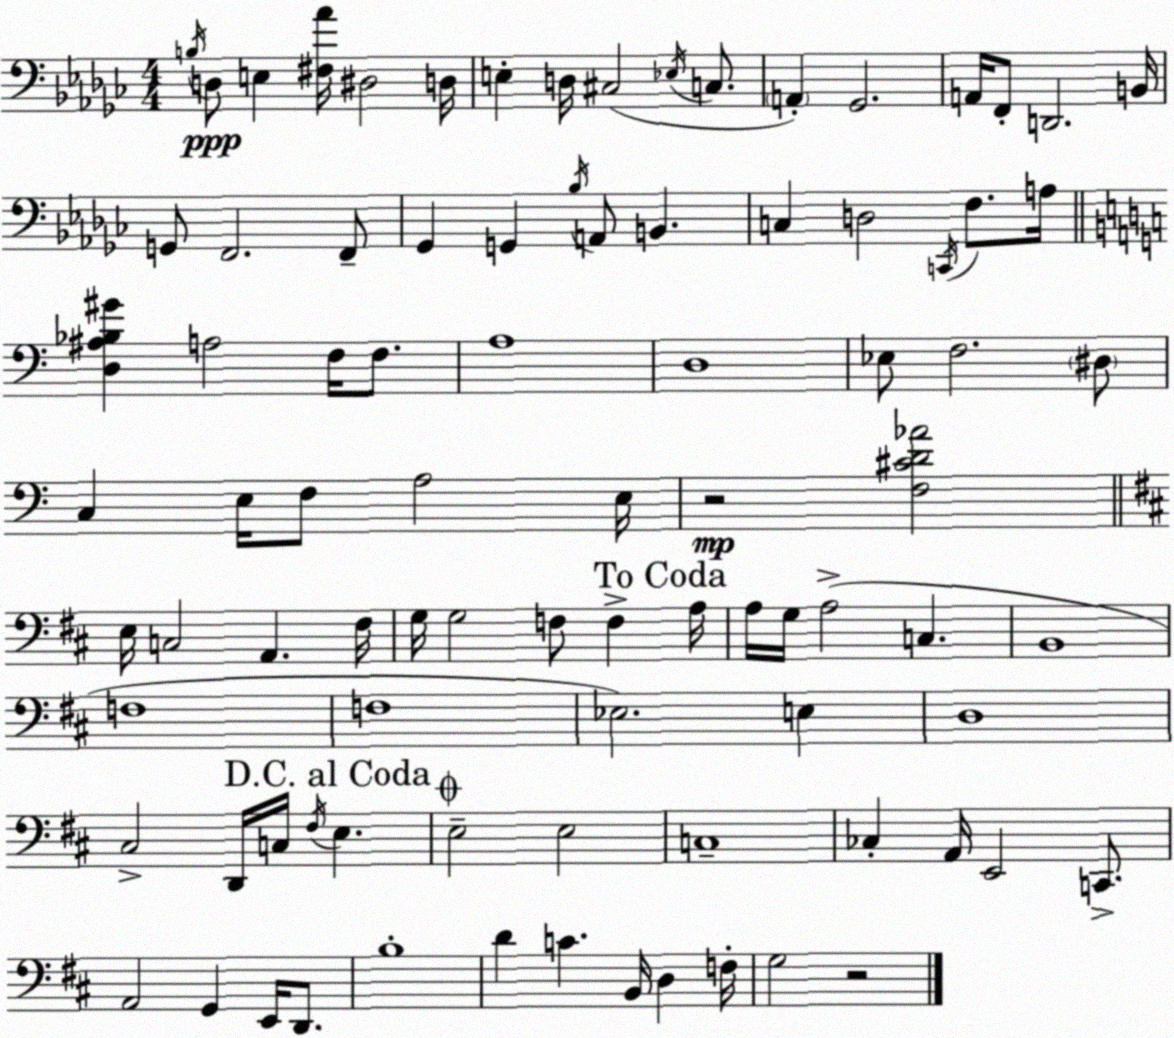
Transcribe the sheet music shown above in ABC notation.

X:1
T:
M:4/4
L:1/8
K:Ebm clef=bass
{/=B,/2} !ppp!=D, =E,2 [^F,A]/2 ^D,4 =D,/2 | .=E,2 =D,/2 (^C,4 {/_E,/2} =C,3/2 | .=A,,2) G,,6 | =A,,/2 .F,, =D,,6 =B,,/2 |
=G,, F,,6 !tenuto!F,, | G,,2 =G,,2 {/B,/2} =A,, =B,,3 | =C,2 =D,4 {/=C,,/2} F,3/2 =A,/2 ||
K:C clef=bass
[D,^A,_B,^G]2 =A,4 F,/2 F,3/2 | A,8 | D,8 | _E, F,6 ^D, |
C,2 E,/2 F, A,4 E,/2 | !mp!z4 [F,^CD_A]4 ||
K:D clef=bass
E,/2 =C,4 A,,3 F,/2 | G,/2 G,4 =F, !accent!=F,2 A,/2 "^To Coda"| A,/2 G,/2 (!accent!A,4 =C,3 | B,,8 |
=F,8 | =F,8 | _E,6) =E,2 | D,8 |
!accent!C,4 D,,/2 =C,/2 {/F,/2} E,3 "^D.C. al Coda"| !coda!!tenuto!E,4 E,4 | !tenuto!=C,8 | ._C,2 A,,/2 E,,4 !accent!=C,,3/2 |
A,,4 G,,2 E,,/2 D,,3/2 | .B,8 | D2 =C3 B,,/2 D,2 .=F,/2 | G,4 z4 |]